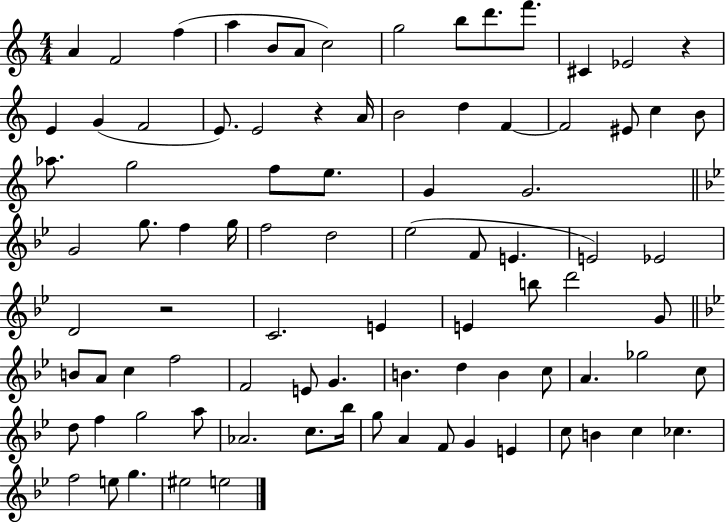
A4/q F4/h F5/q A5/q B4/e A4/e C5/h G5/h B5/e D6/e. F6/e. C#4/q Eb4/h R/q E4/q G4/q F4/h E4/e. E4/h R/q A4/s B4/h D5/q F4/q F4/h E#4/e C5/q B4/e Ab5/e. G5/h F5/e E5/e. G4/q G4/h. G4/h G5/e. F5/q G5/s F5/h D5/h Eb5/h F4/e E4/q. E4/h Eb4/h D4/h R/h C4/h. E4/q E4/q B5/e D6/h G4/e B4/e A4/e C5/q F5/h F4/h E4/e G4/q. B4/q. D5/q B4/q C5/e A4/q. Gb5/h C5/e D5/e F5/q G5/h A5/e Ab4/h. C5/e. Bb5/s G5/e A4/q F4/e G4/q E4/q C5/e B4/q C5/q Cb5/q. F5/h E5/e G5/q. E#5/h E5/h